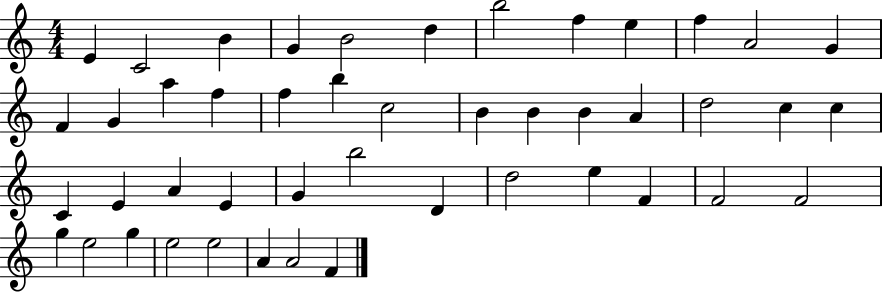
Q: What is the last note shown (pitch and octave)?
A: F4